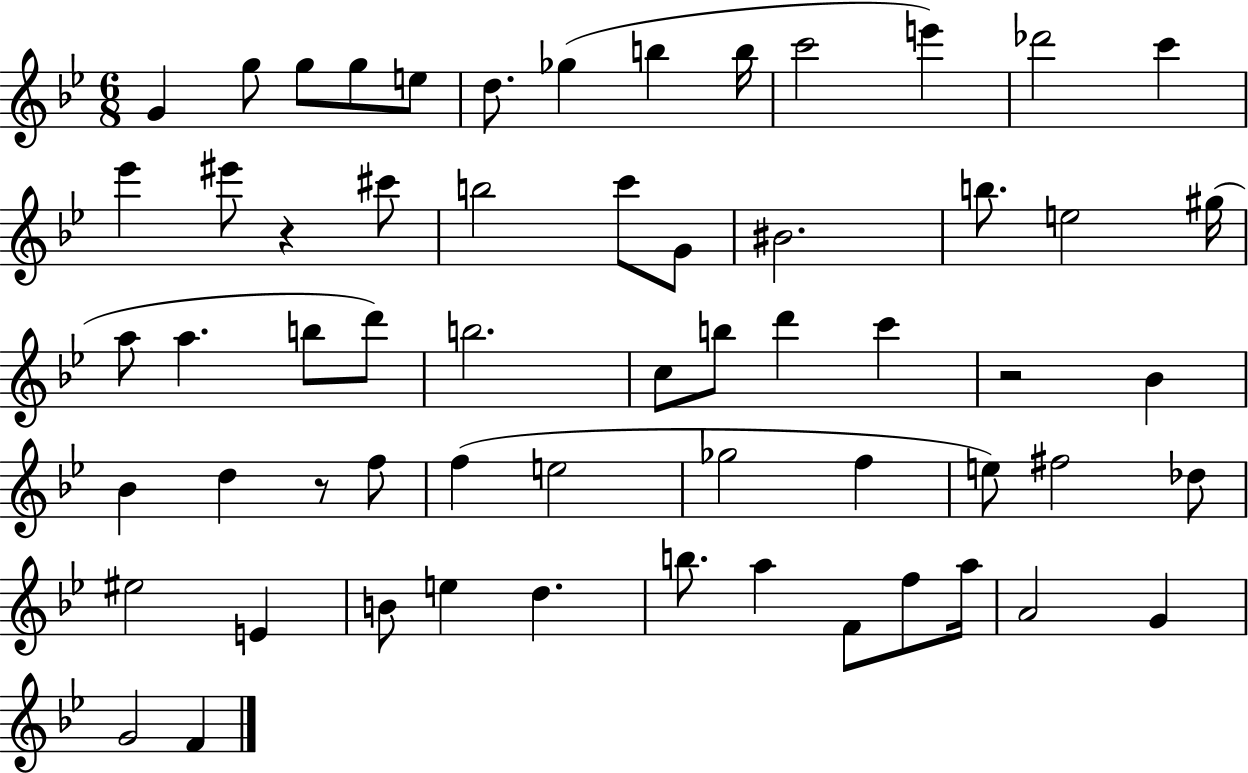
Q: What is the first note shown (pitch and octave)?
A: G4